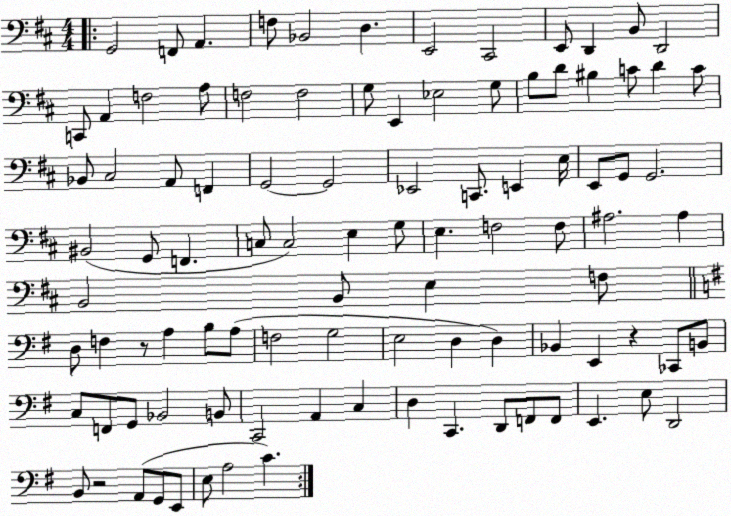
X:1
T:
M:4/4
L:1/8
K:D clef=bass
|: G,,4 =F,, A,,3 | =F, _B,,4 D,3 | E,,4 C,,4 | E,, D,,2 B,, D,,4 |
=C,, A,,2 =F,4 A, | =F,4 =F,4 | G, E,,2 _E,4 G, | B, D ^B,2 =C D2 =C |
_B,, C,4 A,, =F,,2 | G,,4- G,,4 | _E,,4 =C,,3/2 =E,,2 =E,/2 | E,, G,, G,,6 |
(^B,,4 G,, =F,,3 | =C, =C,4) E,2 G, | E,3 =F,4 =F, | ^A,6 ^A,2 |
B,,4 B,, E,2 =F, ||
K:G clef=bass
D, =F,2 z A,2 B, (A, | =F,4 G,4 | E,4 D,2 D,2) | _B,,2 E,,2 z2 _C,, =B,, |
C, =F,, G,, _B,,4 =B,, | C,,4 A,,2 C,2 | D,2 C,,3 D,, =F,, =F,, | E,,3 E, D,,4 |
B,, z4 (A,, G,, E,, | E, A,4 C3) :|